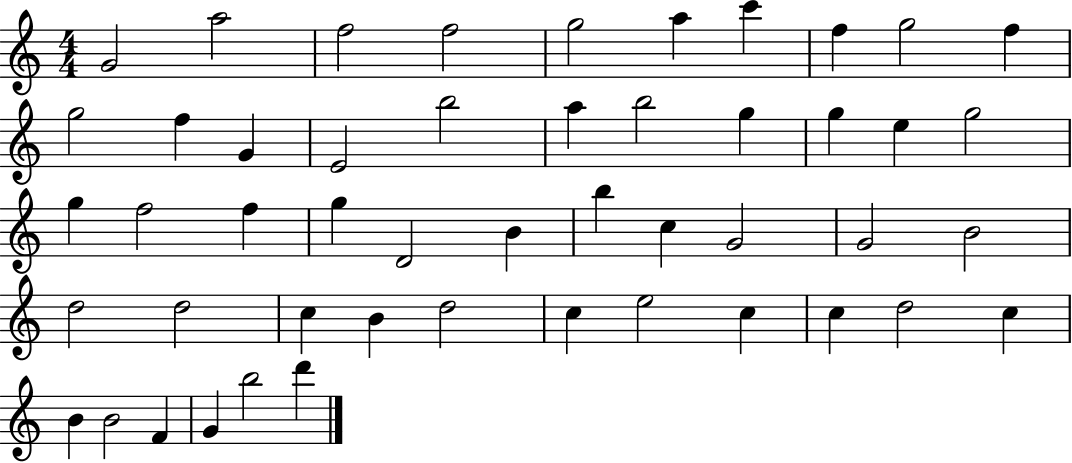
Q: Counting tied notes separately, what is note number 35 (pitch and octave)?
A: C5